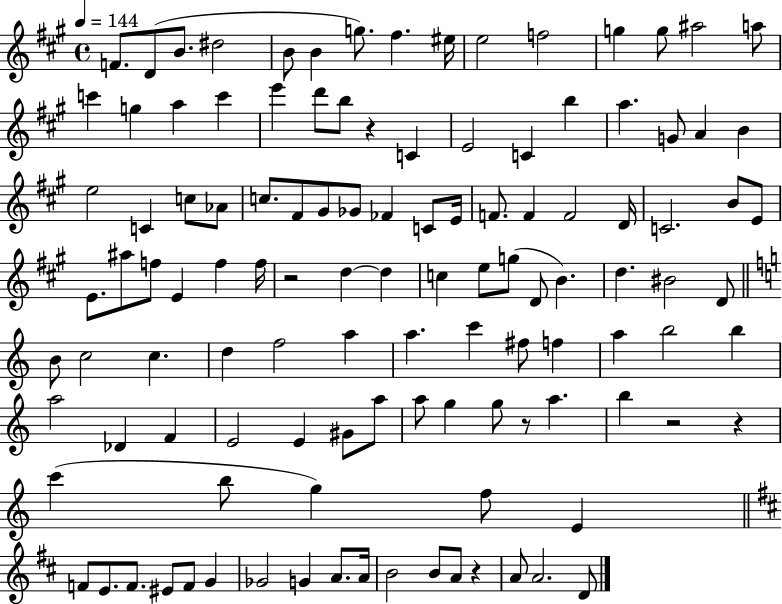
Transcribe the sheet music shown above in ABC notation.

X:1
T:
M:C
L:1/8
Q:1/4=144
K:A
=F3/2 (D B3/2 ^d4 | B B2 =g3/2) f3 ^e/2 | e4 =f4 | =g2 =g ^a4 =a |
=c'2 =g2 a2 =c'2 | e'2 d' b z2 =C2 | E4 =C2 b2 | a3 =G A2 B2 |
e4 =C2 =c _A | =c3/2 F G _G _F2 =C E/2 | =F3/2 =F2 =F4 D/2 | =C6 B E |
E3/2 ^a =f E2 =f2 =f/2 | z4 d2- d2 | =c2 e (=g D B3) | d3 ^B4 D ||
K:C
B c4 c3 | d2 f4 a2 | a3 c'2 ^f =f2 | a2 b4 b2 |
a4 _D2 F2 | E4 E2 ^G a | a g2 g z a3 | b2 z4 z2 |
(c'2 b g2) f E2 ||
K:D
=F E3/2 =F3/2 ^E =F G2 | _G4 =G2 A3/2 A/2 | B4 B A z2 | A A6 D |]